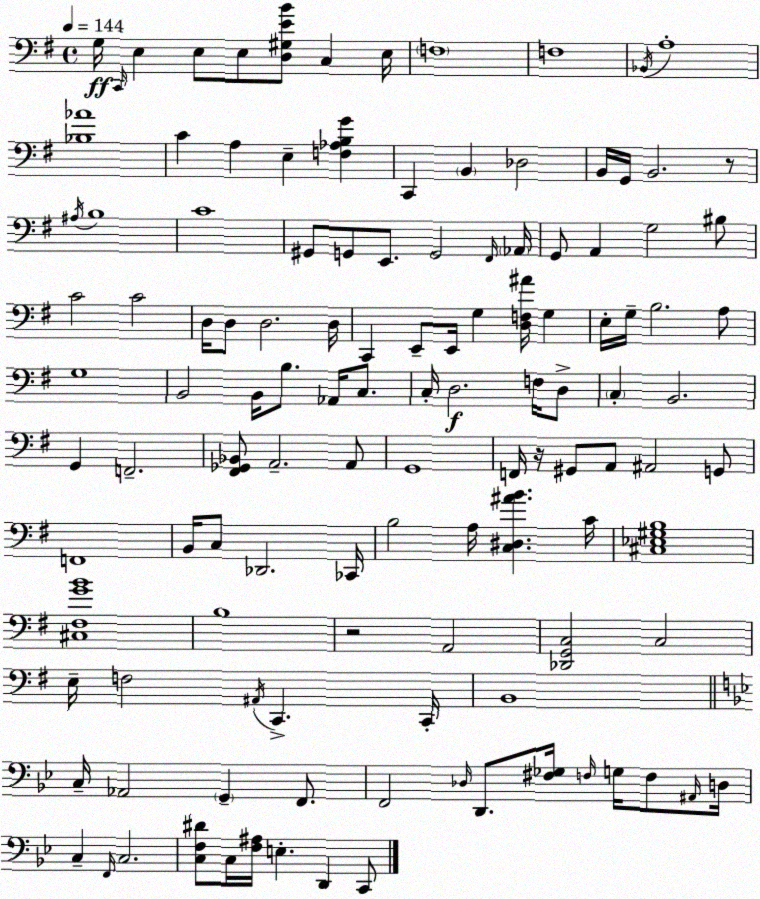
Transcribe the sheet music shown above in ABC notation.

X:1
T:
M:C
L:1/8
Q:1/4=144
K:G clef=bass
!ff!G,/2 {C,,/2} E,2 E, E, [D,^G,EB] C,2 E,/2 | =F,8 | =F,8 | {/_B,,/2} .A,8 |
[_B,_A]8 | C2 A,2 !tenuto!E,2 [=F,_A,B,G]2 | C,,2 B,,2 _D,4 | B,,/2 G,,/2 B,,6 z |
{/^A,/2} B,8 | C8 | ^G,, =G,, E,,3/2 =G,,4 {F,,/2} _A,,/2 | G,, A,,2 G,4 ^B, |
C4 C4 | D,/2 D, D,6 D,/2 | C,,2 !tenuto!E,, E,,/2 G,2 [D,=F,^A]/2 G,2 | .E,/2 !tenuto!G,/2 B,6 A, |
G,8 | B,,4 B,,/2 B,3/2 _A,,/2 C,3/2 | .C,/2 !f!D,6 =F,/2 !accent!D, | .C,2 B,,6 |
G,,2 !tenuto!=F,,6 | [F,,_G,,_B,,] !tenuto!A,,6 A,, | G,,8 | =F,,/2 z/2 ^G,, A,, ^A,,4 =G,, |
=F,,8 | B,,/2 C, _D,,6 _C,,/2 | B,4 A,/2 [C,^D,^AB]3 C/2 | [^C,_E,^G,B,]8 |
[^C,F,GB]8 | B,8 | z4 A,,4 | [_D,,G,,C,]4 C,4 |
!tenuto!E,/2 =F,4 {/^A,,/2} !accent!C,,3 .C,,/2 | B,,8 ||
K:Bb clef=bass
!tenuto!C,/2 _A,,4 !tenuto!G,,2 F,,3/2 | F,,4 {_D,/2} =D,,3/2 [^F,_G,]/2 {=F,/2} =G,/2 =F, {^A,,/2} =D,/2 | !tenuto!C,2 {F,,/2} C,6 | [C,F,^D] C,/2 [F,^A,]/2 .=E,3 =D,,2 C,, |]